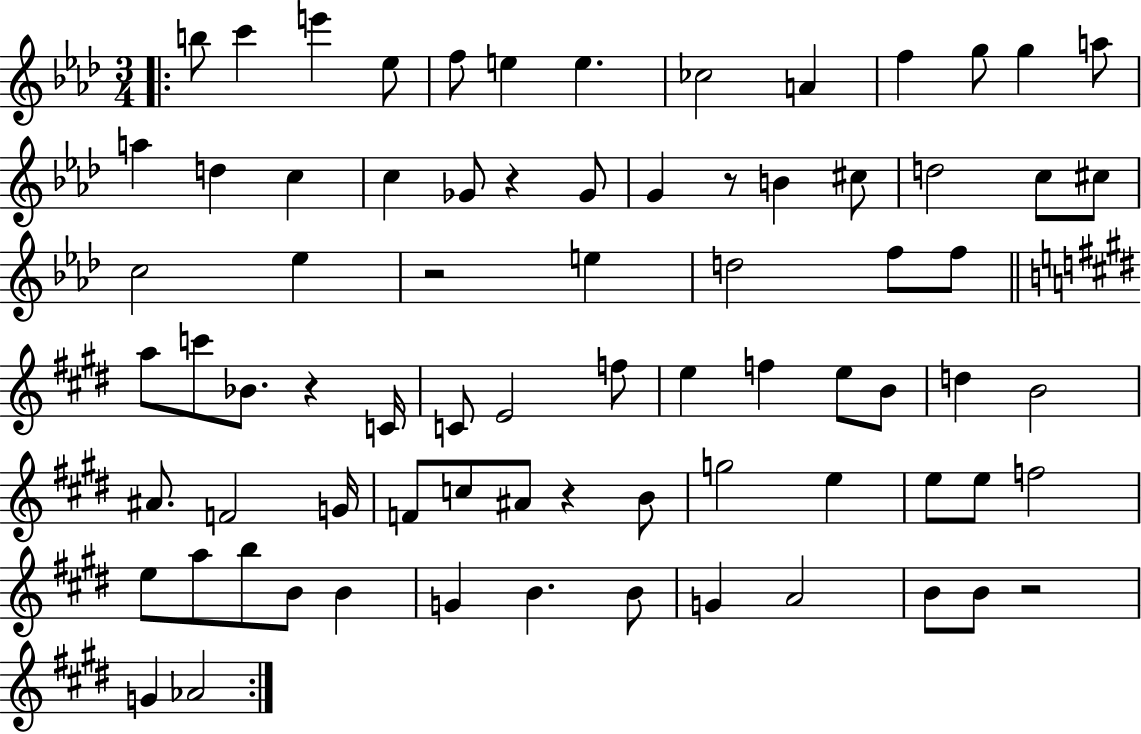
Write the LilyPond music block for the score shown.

{
  \clef treble
  \numericTimeSignature
  \time 3/4
  \key aes \major
  \repeat volta 2 { \bar ".|:" b''8 c'''4 e'''4 ees''8 | f''8 e''4 e''4. | ces''2 a'4 | f''4 g''8 g''4 a''8 | \break a''4 d''4 c''4 | c''4 ges'8 r4 ges'8 | g'4 r8 b'4 cis''8 | d''2 c''8 cis''8 | \break c''2 ees''4 | r2 e''4 | d''2 f''8 f''8 | \bar "||" \break \key e \major a''8 c'''8 bes'8. r4 c'16 | c'8 e'2 f''8 | e''4 f''4 e''8 b'8 | d''4 b'2 | \break ais'8. f'2 g'16 | f'8 c''8 ais'8 r4 b'8 | g''2 e''4 | e''8 e''8 f''2 | \break e''8 a''8 b''8 b'8 b'4 | g'4 b'4. b'8 | g'4 a'2 | b'8 b'8 r2 | \break g'4 aes'2 | }
}